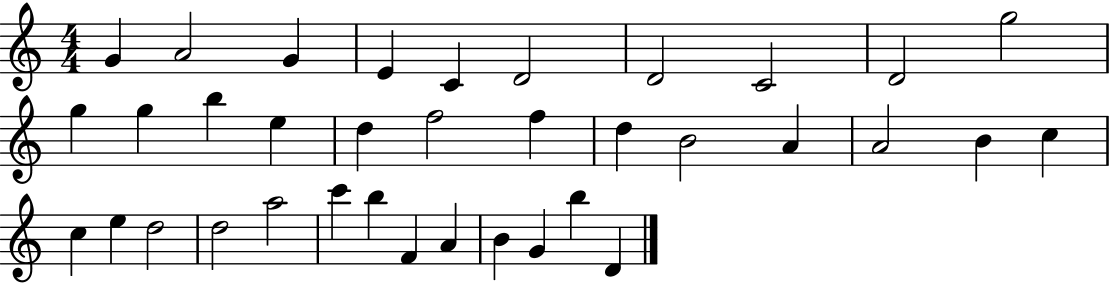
G4/q A4/h G4/q E4/q C4/q D4/h D4/h C4/h D4/h G5/h G5/q G5/q B5/q E5/q D5/q F5/h F5/q D5/q B4/h A4/q A4/h B4/q C5/q C5/q E5/q D5/h D5/h A5/h C6/q B5/q F4/q A4/q B4/q G4/q B5/q D4/q